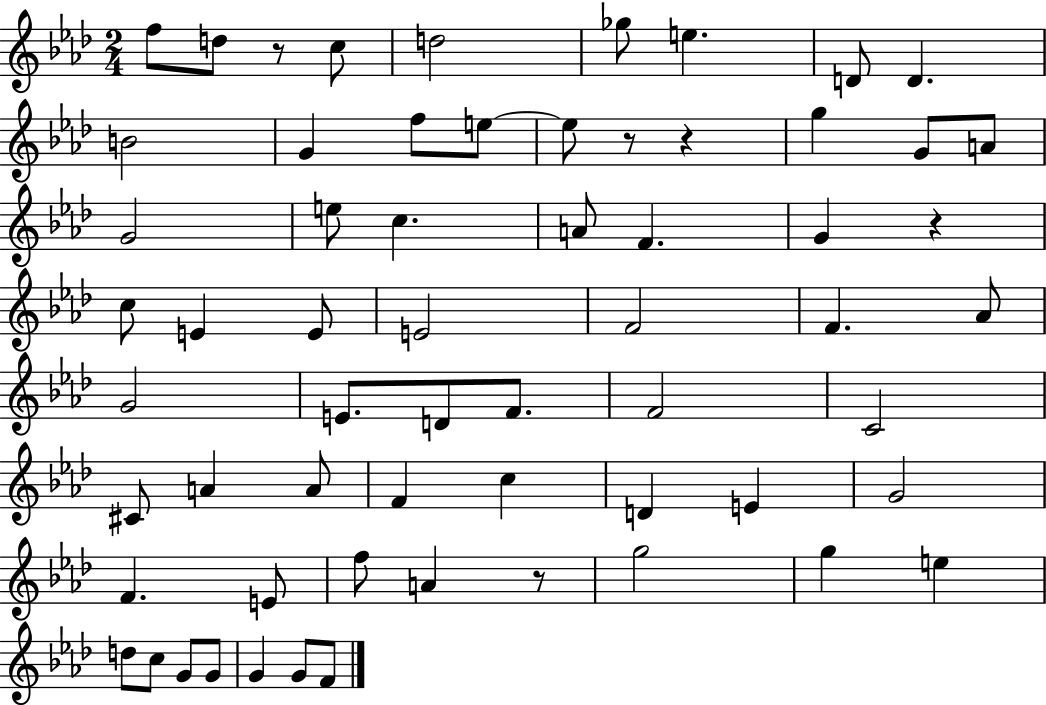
X:1
T:
M:2/4
L:1/8
K:Ab
f =d z c | =d4 | _g =e3 | =D =D3 |
=B4 | G2 f =e- | =e z z2 | g2 G =A |
G4 | =e c3 | =A F3 | G2 z2 |
c =E2 =E | =E4 | F4 | F3 A |
G4 | =E3/2 =D F3/2 | F4 | C4 |
^C =A2 =A | F2 c2 | =D2 =E2 | G4 |
F3 =E | f =A2 z | g4 | g2 =e2 |
=d c G G | G2 G F |]